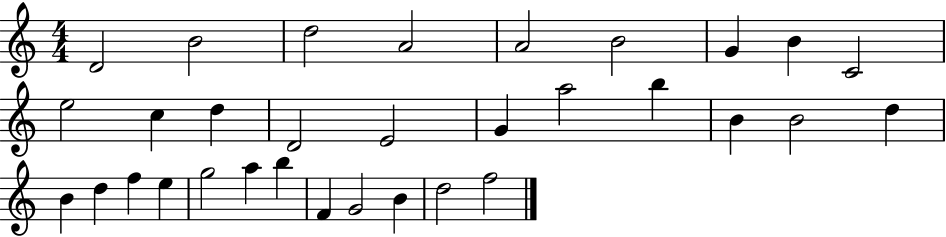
{
  \clef treble
  \numericTimeSignature
  \time 4/4
  \key c \major
  d'2 b'2 | d''2 a'2 | a'2 b'2 | g'4 b'4 c'2 | \break e''2 c''4 d''4 | d'2 e'2 | g'4 a''2 b''4 | b'4 b'2 d''4 | \break b'4 d''4 f''4 e''4 | g''2 a''4 b''4 | f'4 g'2 b'4 | d''2 f''2 | \break \bar "|."
}